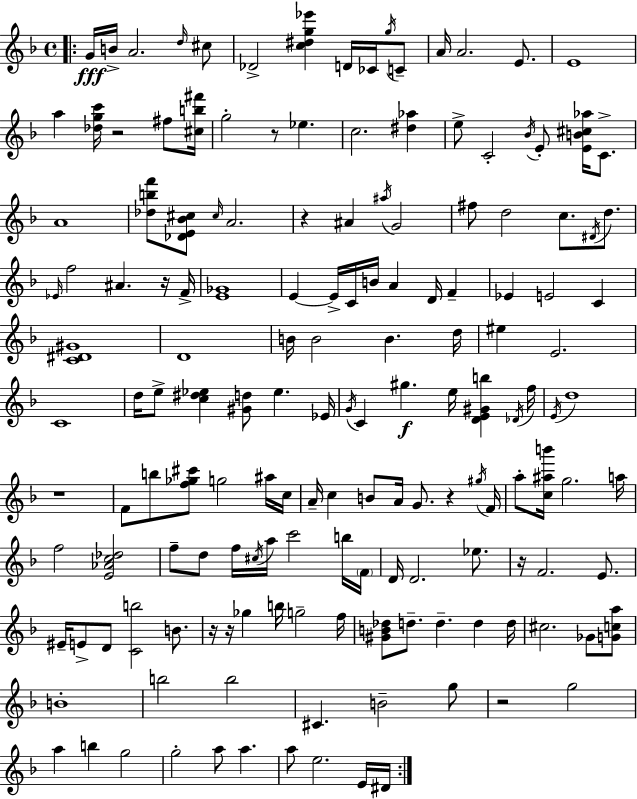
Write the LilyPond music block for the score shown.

{
  \clef treble
  \time 4/4
  \defaultTimeSignature
  \key f \major
  \repeat volta 2 { \bar ".|:" g'16\fff b'16-> a'2. \grace { d''16 } cis''8 | des'2-> <c'' dis'' g'' ees'''>4 d'16 ces'16 \acciaccatura { g''16 } c'8-- | a'16 a'2. e'8. | e'1 | \break a''4 <des'' g'' c'''>16 r2 fis''8 <cis'' b'' fis'''>16 | g''2-. r8 ees''4. | c''2. <dis'' aes''>4 | e''8-> c'2-. \acciaccatura { bes'16 } e'8-. <e' b' cis'' aes''>16 c'8.-> | \break a'1 | <des'' b'' f'''>8 <des' e' bes' cis''>8 \grace { cis''16 } a'2. | r4 ais'4 \acciaccatura { ais''16 } g'2 | fis''8 d''2 c''8. \acciaccatura { dis'16 } d''8. | \break \grace { ees'16 } f''2 ais'4. r16 f'16-> | <e' ges'>1 | e'4~ e'16-> c'16 b'16 a'4 d'16 f'4-- | ees'4 e'2 c'4 | \break <c' dis' gis'>1 | d'1 | b'16 b'2 b'4. d''16 | eis''4 e'2. | \break c'1 | d''16 e''8-> <c'' dis'' ees''>4 <gis' d''>8 ees''4. ees'16 | \acciaccatura { g'16 } c'4 gis''4.\f e''16 <d' e' gis' b''>4 \acciaccatura { des'16 } f''16 | \acciaccatura { e'16 } d''1 | \break r1 | f'8 b''8 <f'' ges'' cis'''>8 g''2 ais''16 c''16 | a'16-- c''4 b'8 a'16 g'8. r4 \acciaccatura { gis''16 } f'16 | a''8-. <c'' ais'' b'''>16 g''2. a''16 | \break f''2 <e' aes' c'' des''>2 | f''8-- d''8 f''16 \acciaccatura { cis''16 } a''16 c'''2 b''16 \parenthesize f'16 | d'16 d'2. ees''8. | r16 f'2. e'8. | \break eis'16-- e'8-> d'8 <c' b''>2 b'8. | r16 r16 ges''4 b''16 g''2-- f''16 | <gis' b' des''>8 d''8.-- d''4.-- d''4 d''16 | cis''2. ges'8 <g' c'' a''>8 | \break b'1-. | b''2 b''2 | cis'4. b'2-- g''8 | r2 g''2 | \break a''4 b''4 g''2 | g''2-. a''8 a''4. | a''8 e''2. e'16 dis'16 | }
}